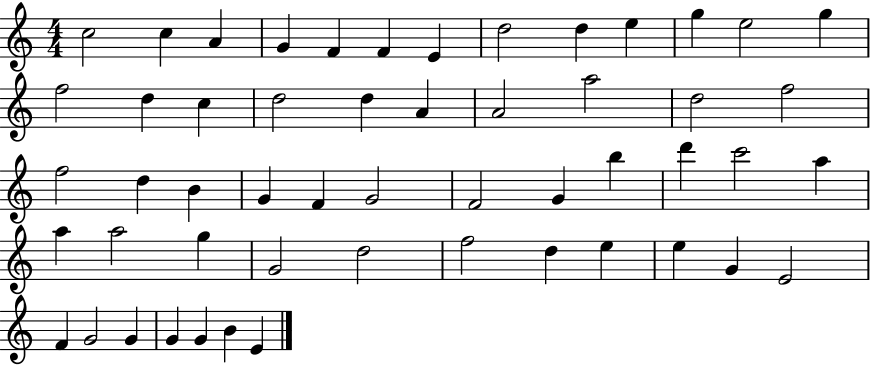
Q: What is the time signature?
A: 4/4